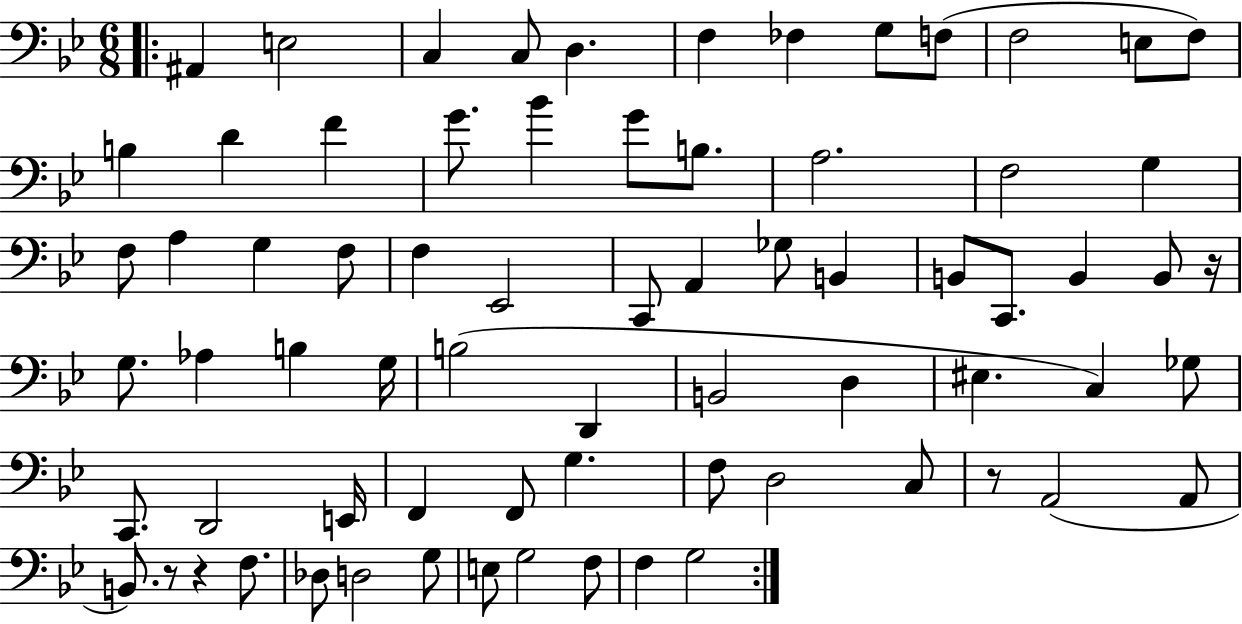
X:1
T:
M:6/8
L:1/8
K:Bb clef=bass
|: ^A,,2 =E,4 | C,2 C, D,3 | F,2 _F,2 G, (=F, | F,4 =E, F,) |
=B,2 D2 F2 | G3/2 B2 G =B,3/2 | A,6 | F,4 G,2 |
F, A,2 G,2 F, | F,2 E,,4 | C,, A,,2 _G, =B,,2 | =B,, C,,3/2 =B,,2 =B,, z/2 |
G,3/2 _A,2 =B,2 G,/2 | (=B,4 D,,2 | =B,,4 D,2 | ^E,3 C,2) _G, |
C,,3/2 D,,4 =E,,/2 | F,,2 F,, G,3 | F, D,4 C, | z (A,,4 A,, |
=B,,3/2) z z2 F,3/2 | _D, =D,4 G, | =E, G,4 F, | F,2 G,4 :|